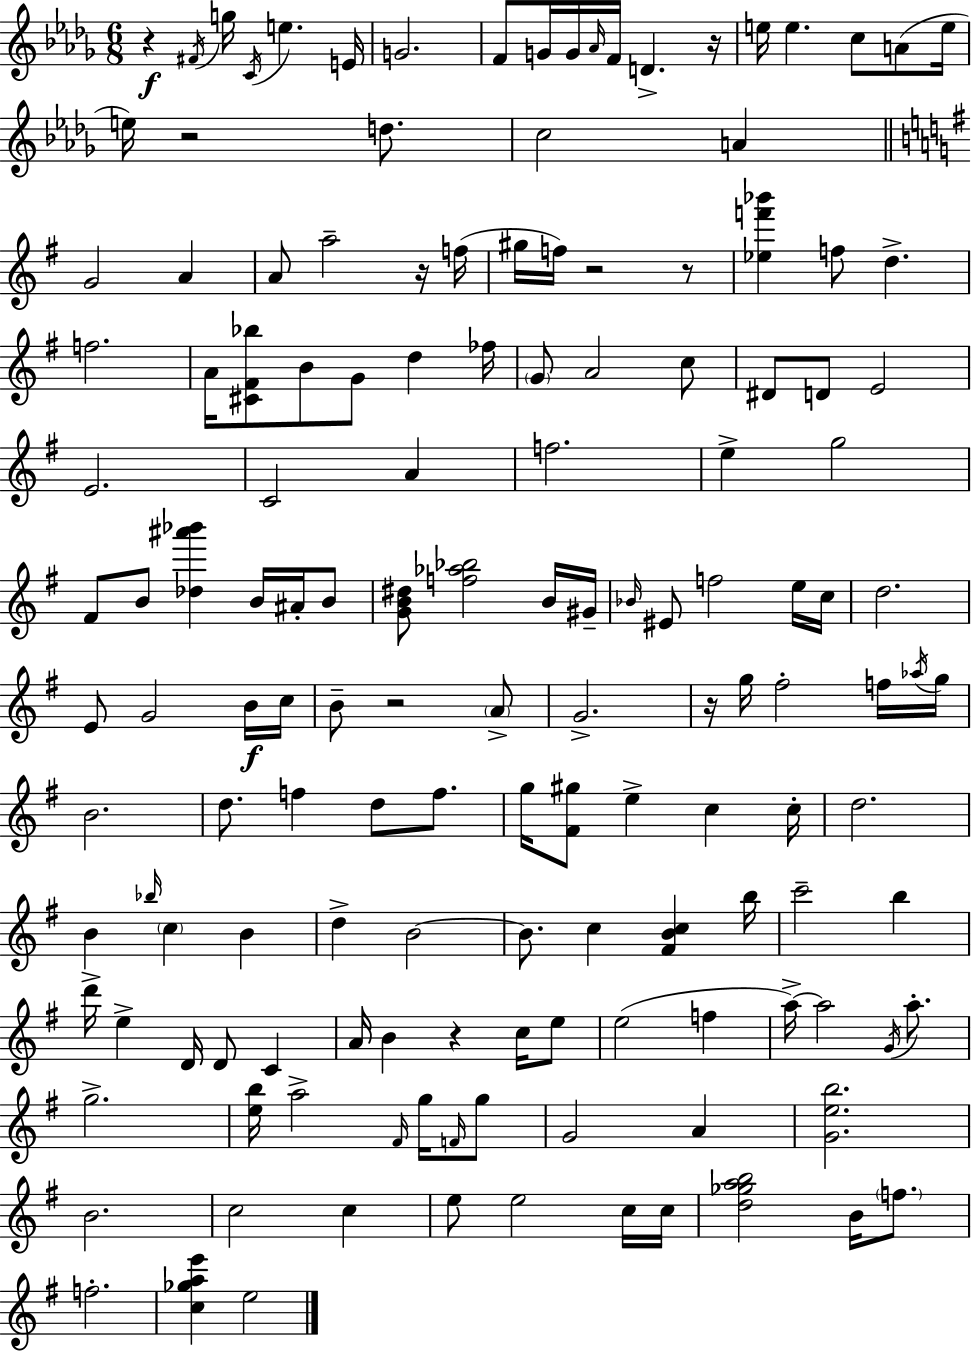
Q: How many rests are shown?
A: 9